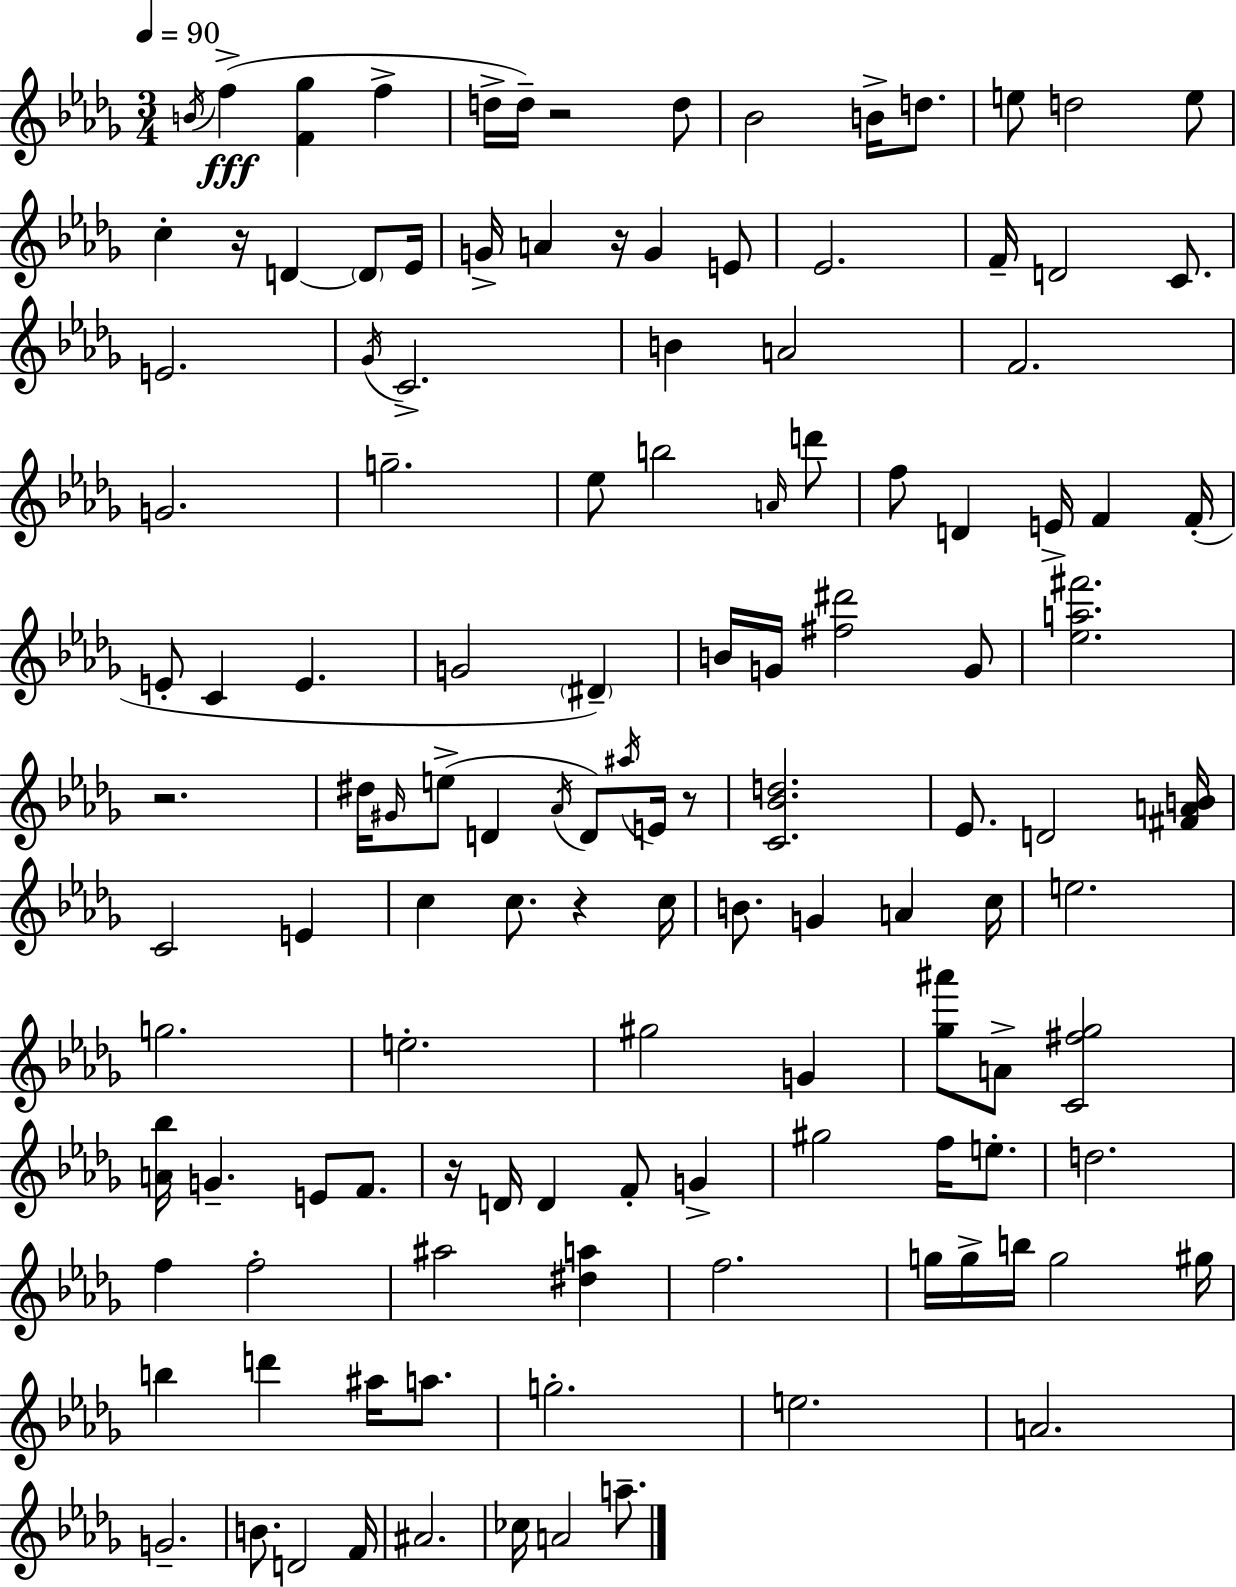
{B4/s} F5/q [F4,Gb5]/q F5/q D5/s D5/s R/h D5/e Bb4/h B4/s D5/e. E5/e D5/h E5/e C5/q R/s D4/q D4/e Eb4/s G4/s A4/q R/s G4/q E4/e Eb4/h. F4/s D4/h C4/e. E4/h. {Gb4/s} C4/h. B4/q A4/h F4/h. G4/h. G5/h. Eb5/e B5/h {A4/s} D6/e F5/e D4/q E4/s F4/q F4/s E4/e C4/q E4/q. G4/h D#4/q B4/s G4/s [F#5,D#6]/h G4/e [Eb5,A5,F#6]/h. R/h. D#5/s {G#4/s} E5/e D4/q {Ab4/s} D4/e {A#5/s} E4/s R/e [C4,Bb4,D5]/h. Eb4/e. D4/h [F#4,A4,B4]/s C4/h E4/q C5/q C5/e. R/q C5/s B4/e. G4/q A4/q C5/s E5/h. G5/h. E5/h. G#5/h G4/q [Gb5,A#6]/e A4/e [C4,F#5,Gb5]/h [A4,Bb5]/s G4/q. E4/e F4/e. R/s D4/s D4/q F4/e G4/q G#5/h F5/s E5/e. D5/h. F5/q F5/h A#5/h [D#5,A5]/q F5/h. G5/s G5/s B5/s G5/h G#5/s B5/q D6/q A#5/s A5/e. G5/h. E5/h. A4/h. G4/h. B4/e. D4/h F4/s A#4/h. Cb5/s A4/h A5/e.